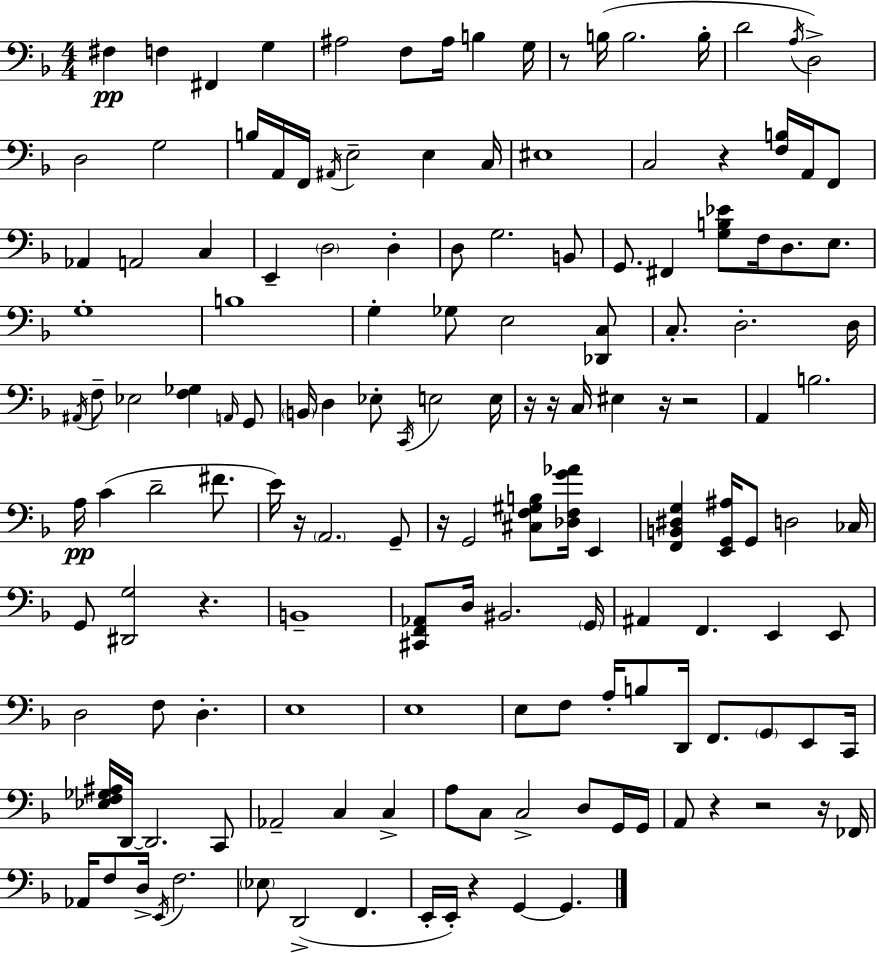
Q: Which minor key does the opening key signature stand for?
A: D minor